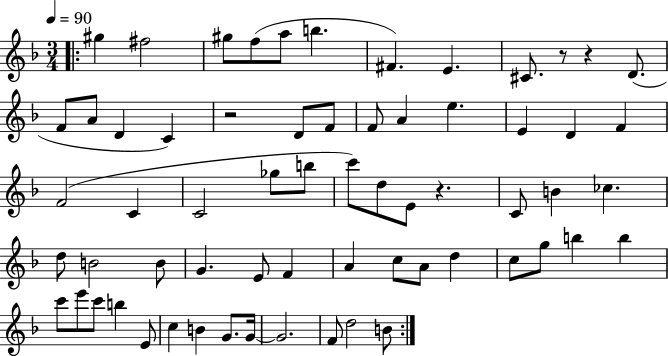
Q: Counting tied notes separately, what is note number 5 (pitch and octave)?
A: A5